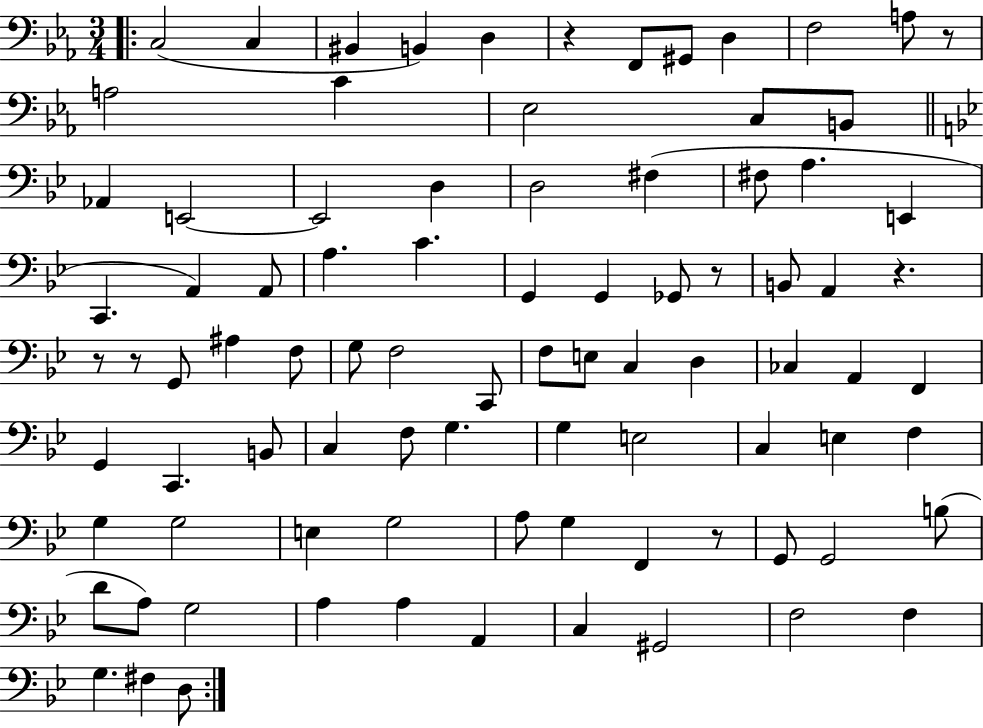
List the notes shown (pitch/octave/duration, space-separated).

C3/h C3/q B#2/q B2/q D3/q R/q F2/e G#2/e D3/q F3/h A3/e R/e A3/h C4/q Eb3/h C3/e B2/e Ab2/q E2/h E2/h D3/q D3/h F#3/q F#3/e A3/q. E2/q C2/q. A2/q A2/e A3/q. C4/q. G2/q G2/q Gb2/e R/e B2/e A2/q R/q. R/e R/e G2/e A#3/q F3/e G3/e F3/h C2/e F3/e E3/e C3/q D3/q Cb3/q A2/q F2/q G2/q C2/q. B2/e C3/q F3/e G3/q. G3/q E3/h C3/q E3/q F3/q G3/q G3/h E3/q G3/h A3/e G3/q F2/q R/e G2/e G2/h B3/e D4/e A3/e G3/h A3/q A3/q A2/q C3/q G#2/h F3/h F3/q G3/q. F#3/q D3/e